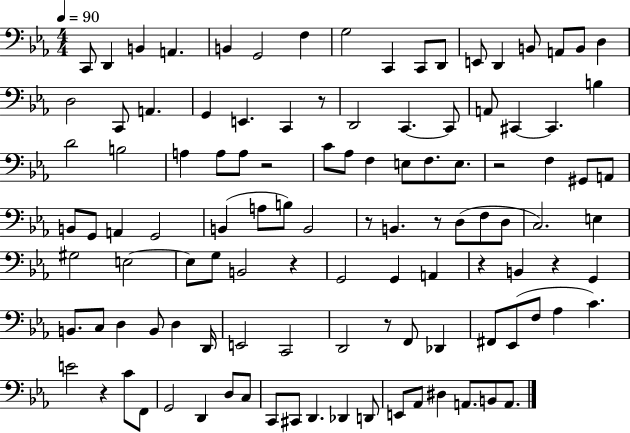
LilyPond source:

{
  \clef bass
  \numericTimeSignature
  \time 4/4
  \key ees \major
  \tempo 4 = 90
  c,8 d,4 b,4 a,4. | b,4 g,2 f4 | g2 c,4 c,8 d,8 | e,8 d,4 b,8 a,8 b,8 d4 | \break d2 c,8 a,4. | g,4 e,4. c,4 r8 | d,2 c,4.~ c,8 | a,8 cis,4~ cis,4. b4 | \break d'2 b2 | a4 a8 a8 r2 | c'8 aes8 f4 e8 f8. e8. | r2 f4 gis,8 a,8 | \break b,8 g,8 a,4 g,2 | b,4( a8 b8) b,2 | r8 b,4. r8 d8( f8 d8 | c2.) e4 | \break gis2 e2~ | e8 g8 b,2 r4 | g,2 g,4 a,4 | r4 b,4 r4 g,4 | \break b,8. c8 d4 b,8 d4 d,16 | e,2 c,2 | d,2 r8 f,8 des,4 | fis,8 ees,8( f8 aes4 c'4.) | \break e'2 r4 c'8 f,8 | g,2 d,4 d8 c8 | c,8 cis,8 d,4. des,4 d,8 | e,8 aes,8 dis4 a,8. b,8 a,8. | \break \bar "|."
}